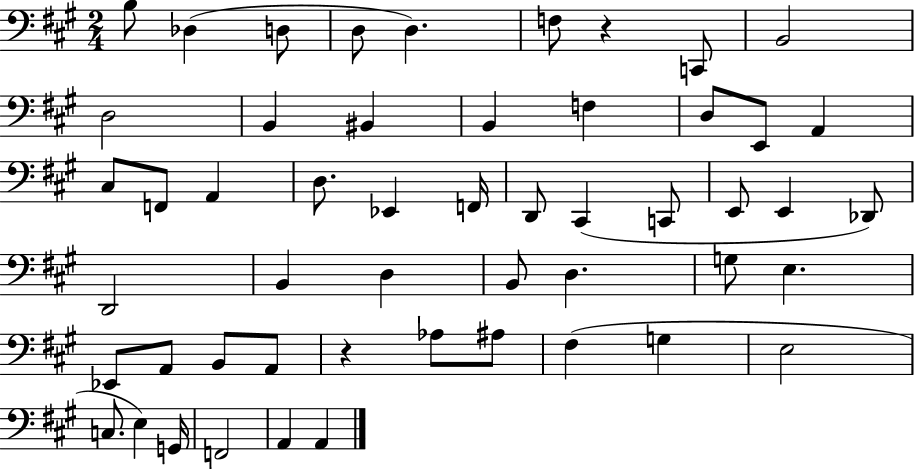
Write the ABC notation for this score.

X:1
T:
M:2/4
L:1/8
K:A clef=bass
B, (_D,2 =D, | D, D,3) | =F, z2 =C,, | B,,4 |
D,4 | B,,2 ^B,,2 | B,,2 =F,2 | D, E,, A,,2 |
C, =F,, A,,2 | D,3/2 _E,,2 =F,,/2 | D,, (C,,2 =C,, | E,, E,,2 _D,,) |
D,,4 | B,,2 D,2 | B,, D,3 | =G, E,3 |
_E,, A,, B,, A,, | z2 _A, ^A, | (F,2 =G,2 | E,4 |
=C,3/2 E,2) =G,,/2 | =F,,4 | A,,2 A,,2 |]